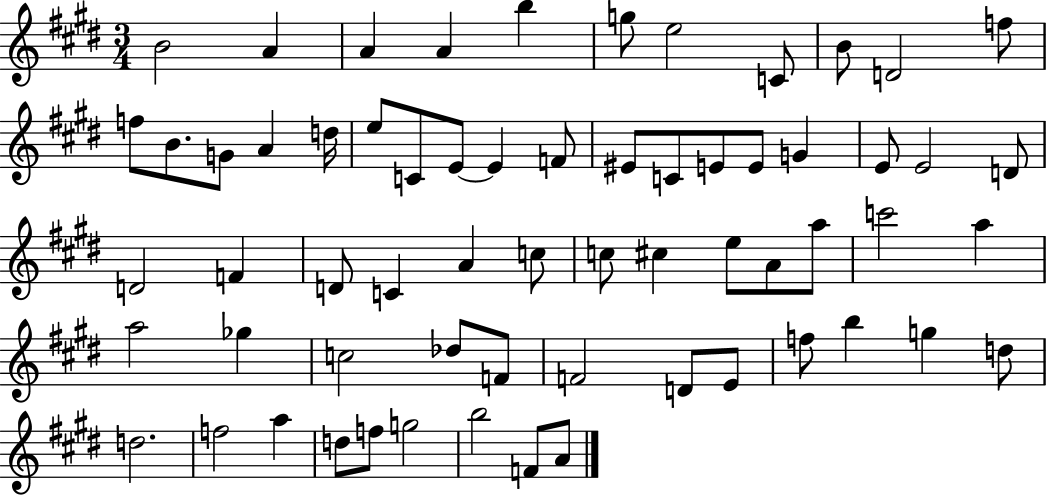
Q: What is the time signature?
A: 3/4